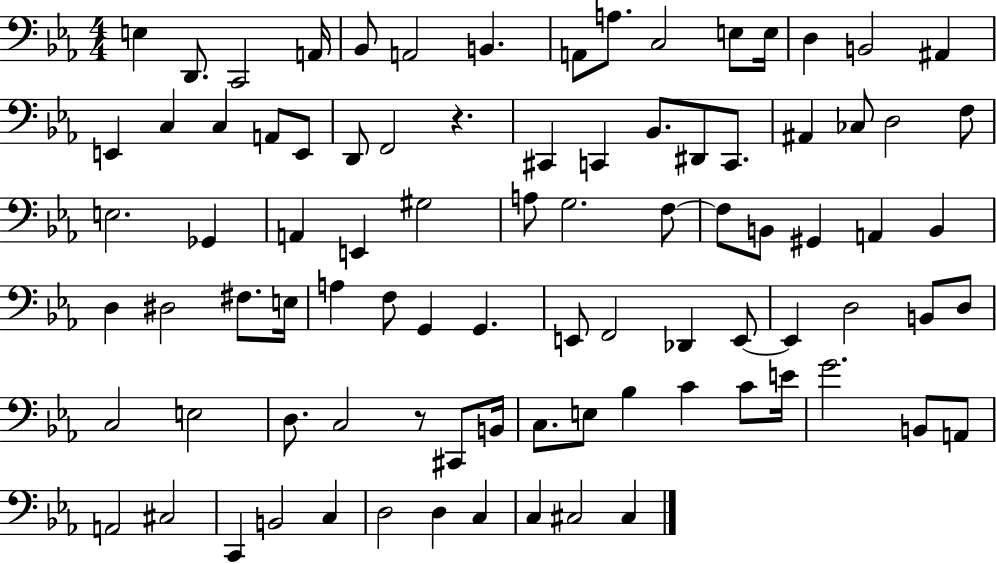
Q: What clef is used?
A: bass